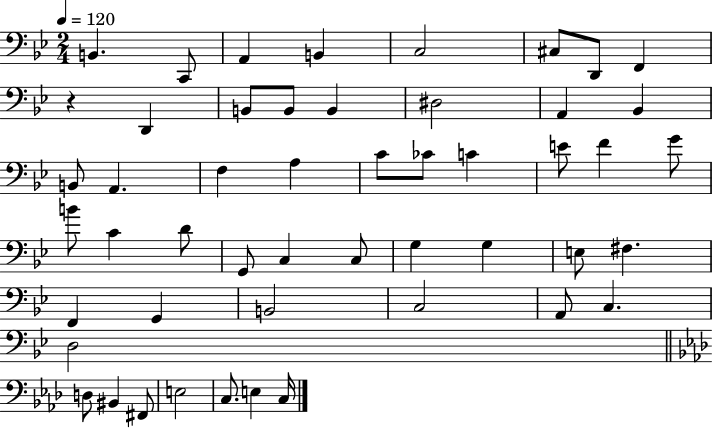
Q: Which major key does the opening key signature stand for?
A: Bb major